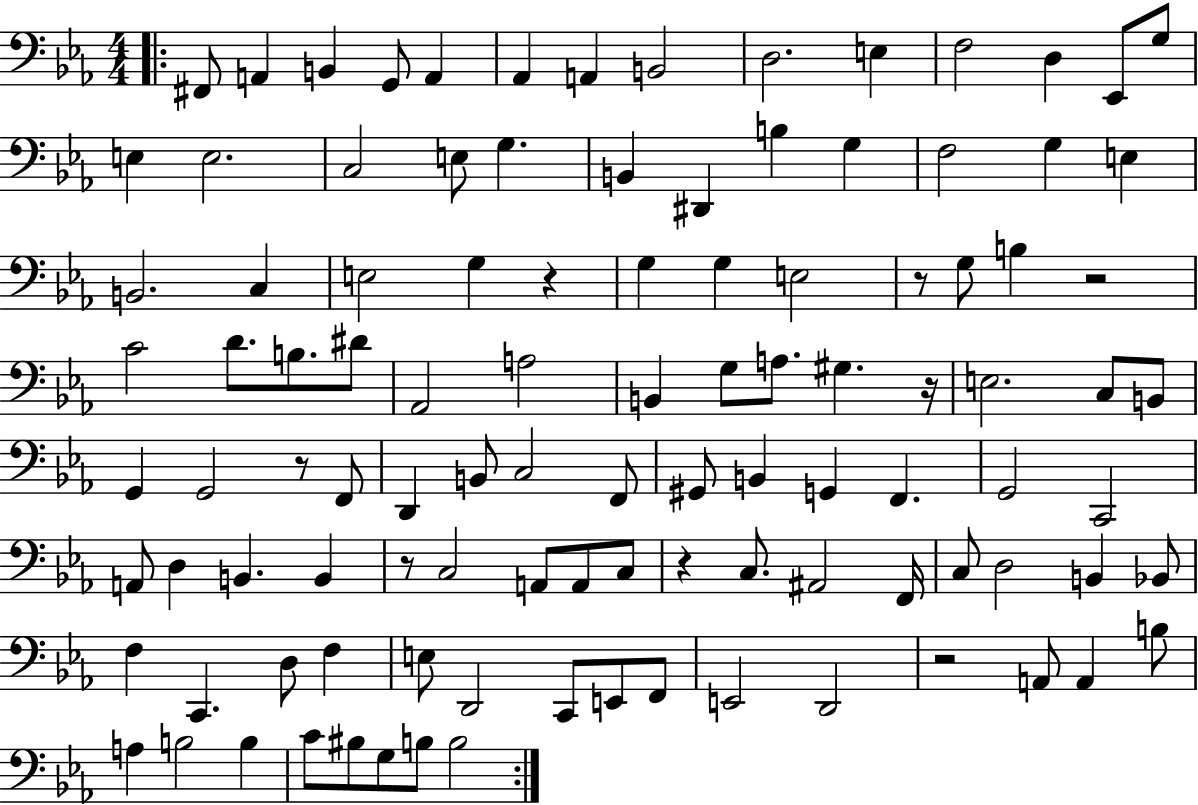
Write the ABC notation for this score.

X:1
T:
M:4/4
L:1/8
K:Eb clef=bass
|: ^F,, =A,,2 =B,,2 G,, =A,,2 | A,,2 =A,,2 =B,,4 | D,6 =E,2 | F,4 D,2 E,, G, |
=E,2 =E,6 | C,4 =E, G,3 | =B,,2 ^D,,2 =B,2 G,2 | F,4 G,2 =E,2 |
=B,,6 C,2 | =E,4 G,2 z2 | G,2 G,2 =E,4 | z G, =B,2 z4 |
C4 D3/2 =B,3/2 ^D | A,,4 =A,4 | =B,,2 G, =A,3/2 ^G,3 z/2 | =E,6 C, =B,, |
G,,2 G,,4 z F,, | D,,2 =B,, C,4 F,, | ^G,, =B,,2 =G,,2 F,,3 | G,,4 C,,4 |
=A,, D,2 =B,,3 =B,,2 | z C,4 =A,, =A,, C, | z2 C,3/2 ^A,,4 F,,/2 | C, D,4 =B,,2 _B,, |
F,2 C,,3 D, F,2 | =E, D,,4 C,, =E,, F,, | =E,,4 D,,4 | z4 =A,, =A,,2 =B, |
=A,2 =B,4 =B,2 | C ^B, G, =B, =B,4 :|